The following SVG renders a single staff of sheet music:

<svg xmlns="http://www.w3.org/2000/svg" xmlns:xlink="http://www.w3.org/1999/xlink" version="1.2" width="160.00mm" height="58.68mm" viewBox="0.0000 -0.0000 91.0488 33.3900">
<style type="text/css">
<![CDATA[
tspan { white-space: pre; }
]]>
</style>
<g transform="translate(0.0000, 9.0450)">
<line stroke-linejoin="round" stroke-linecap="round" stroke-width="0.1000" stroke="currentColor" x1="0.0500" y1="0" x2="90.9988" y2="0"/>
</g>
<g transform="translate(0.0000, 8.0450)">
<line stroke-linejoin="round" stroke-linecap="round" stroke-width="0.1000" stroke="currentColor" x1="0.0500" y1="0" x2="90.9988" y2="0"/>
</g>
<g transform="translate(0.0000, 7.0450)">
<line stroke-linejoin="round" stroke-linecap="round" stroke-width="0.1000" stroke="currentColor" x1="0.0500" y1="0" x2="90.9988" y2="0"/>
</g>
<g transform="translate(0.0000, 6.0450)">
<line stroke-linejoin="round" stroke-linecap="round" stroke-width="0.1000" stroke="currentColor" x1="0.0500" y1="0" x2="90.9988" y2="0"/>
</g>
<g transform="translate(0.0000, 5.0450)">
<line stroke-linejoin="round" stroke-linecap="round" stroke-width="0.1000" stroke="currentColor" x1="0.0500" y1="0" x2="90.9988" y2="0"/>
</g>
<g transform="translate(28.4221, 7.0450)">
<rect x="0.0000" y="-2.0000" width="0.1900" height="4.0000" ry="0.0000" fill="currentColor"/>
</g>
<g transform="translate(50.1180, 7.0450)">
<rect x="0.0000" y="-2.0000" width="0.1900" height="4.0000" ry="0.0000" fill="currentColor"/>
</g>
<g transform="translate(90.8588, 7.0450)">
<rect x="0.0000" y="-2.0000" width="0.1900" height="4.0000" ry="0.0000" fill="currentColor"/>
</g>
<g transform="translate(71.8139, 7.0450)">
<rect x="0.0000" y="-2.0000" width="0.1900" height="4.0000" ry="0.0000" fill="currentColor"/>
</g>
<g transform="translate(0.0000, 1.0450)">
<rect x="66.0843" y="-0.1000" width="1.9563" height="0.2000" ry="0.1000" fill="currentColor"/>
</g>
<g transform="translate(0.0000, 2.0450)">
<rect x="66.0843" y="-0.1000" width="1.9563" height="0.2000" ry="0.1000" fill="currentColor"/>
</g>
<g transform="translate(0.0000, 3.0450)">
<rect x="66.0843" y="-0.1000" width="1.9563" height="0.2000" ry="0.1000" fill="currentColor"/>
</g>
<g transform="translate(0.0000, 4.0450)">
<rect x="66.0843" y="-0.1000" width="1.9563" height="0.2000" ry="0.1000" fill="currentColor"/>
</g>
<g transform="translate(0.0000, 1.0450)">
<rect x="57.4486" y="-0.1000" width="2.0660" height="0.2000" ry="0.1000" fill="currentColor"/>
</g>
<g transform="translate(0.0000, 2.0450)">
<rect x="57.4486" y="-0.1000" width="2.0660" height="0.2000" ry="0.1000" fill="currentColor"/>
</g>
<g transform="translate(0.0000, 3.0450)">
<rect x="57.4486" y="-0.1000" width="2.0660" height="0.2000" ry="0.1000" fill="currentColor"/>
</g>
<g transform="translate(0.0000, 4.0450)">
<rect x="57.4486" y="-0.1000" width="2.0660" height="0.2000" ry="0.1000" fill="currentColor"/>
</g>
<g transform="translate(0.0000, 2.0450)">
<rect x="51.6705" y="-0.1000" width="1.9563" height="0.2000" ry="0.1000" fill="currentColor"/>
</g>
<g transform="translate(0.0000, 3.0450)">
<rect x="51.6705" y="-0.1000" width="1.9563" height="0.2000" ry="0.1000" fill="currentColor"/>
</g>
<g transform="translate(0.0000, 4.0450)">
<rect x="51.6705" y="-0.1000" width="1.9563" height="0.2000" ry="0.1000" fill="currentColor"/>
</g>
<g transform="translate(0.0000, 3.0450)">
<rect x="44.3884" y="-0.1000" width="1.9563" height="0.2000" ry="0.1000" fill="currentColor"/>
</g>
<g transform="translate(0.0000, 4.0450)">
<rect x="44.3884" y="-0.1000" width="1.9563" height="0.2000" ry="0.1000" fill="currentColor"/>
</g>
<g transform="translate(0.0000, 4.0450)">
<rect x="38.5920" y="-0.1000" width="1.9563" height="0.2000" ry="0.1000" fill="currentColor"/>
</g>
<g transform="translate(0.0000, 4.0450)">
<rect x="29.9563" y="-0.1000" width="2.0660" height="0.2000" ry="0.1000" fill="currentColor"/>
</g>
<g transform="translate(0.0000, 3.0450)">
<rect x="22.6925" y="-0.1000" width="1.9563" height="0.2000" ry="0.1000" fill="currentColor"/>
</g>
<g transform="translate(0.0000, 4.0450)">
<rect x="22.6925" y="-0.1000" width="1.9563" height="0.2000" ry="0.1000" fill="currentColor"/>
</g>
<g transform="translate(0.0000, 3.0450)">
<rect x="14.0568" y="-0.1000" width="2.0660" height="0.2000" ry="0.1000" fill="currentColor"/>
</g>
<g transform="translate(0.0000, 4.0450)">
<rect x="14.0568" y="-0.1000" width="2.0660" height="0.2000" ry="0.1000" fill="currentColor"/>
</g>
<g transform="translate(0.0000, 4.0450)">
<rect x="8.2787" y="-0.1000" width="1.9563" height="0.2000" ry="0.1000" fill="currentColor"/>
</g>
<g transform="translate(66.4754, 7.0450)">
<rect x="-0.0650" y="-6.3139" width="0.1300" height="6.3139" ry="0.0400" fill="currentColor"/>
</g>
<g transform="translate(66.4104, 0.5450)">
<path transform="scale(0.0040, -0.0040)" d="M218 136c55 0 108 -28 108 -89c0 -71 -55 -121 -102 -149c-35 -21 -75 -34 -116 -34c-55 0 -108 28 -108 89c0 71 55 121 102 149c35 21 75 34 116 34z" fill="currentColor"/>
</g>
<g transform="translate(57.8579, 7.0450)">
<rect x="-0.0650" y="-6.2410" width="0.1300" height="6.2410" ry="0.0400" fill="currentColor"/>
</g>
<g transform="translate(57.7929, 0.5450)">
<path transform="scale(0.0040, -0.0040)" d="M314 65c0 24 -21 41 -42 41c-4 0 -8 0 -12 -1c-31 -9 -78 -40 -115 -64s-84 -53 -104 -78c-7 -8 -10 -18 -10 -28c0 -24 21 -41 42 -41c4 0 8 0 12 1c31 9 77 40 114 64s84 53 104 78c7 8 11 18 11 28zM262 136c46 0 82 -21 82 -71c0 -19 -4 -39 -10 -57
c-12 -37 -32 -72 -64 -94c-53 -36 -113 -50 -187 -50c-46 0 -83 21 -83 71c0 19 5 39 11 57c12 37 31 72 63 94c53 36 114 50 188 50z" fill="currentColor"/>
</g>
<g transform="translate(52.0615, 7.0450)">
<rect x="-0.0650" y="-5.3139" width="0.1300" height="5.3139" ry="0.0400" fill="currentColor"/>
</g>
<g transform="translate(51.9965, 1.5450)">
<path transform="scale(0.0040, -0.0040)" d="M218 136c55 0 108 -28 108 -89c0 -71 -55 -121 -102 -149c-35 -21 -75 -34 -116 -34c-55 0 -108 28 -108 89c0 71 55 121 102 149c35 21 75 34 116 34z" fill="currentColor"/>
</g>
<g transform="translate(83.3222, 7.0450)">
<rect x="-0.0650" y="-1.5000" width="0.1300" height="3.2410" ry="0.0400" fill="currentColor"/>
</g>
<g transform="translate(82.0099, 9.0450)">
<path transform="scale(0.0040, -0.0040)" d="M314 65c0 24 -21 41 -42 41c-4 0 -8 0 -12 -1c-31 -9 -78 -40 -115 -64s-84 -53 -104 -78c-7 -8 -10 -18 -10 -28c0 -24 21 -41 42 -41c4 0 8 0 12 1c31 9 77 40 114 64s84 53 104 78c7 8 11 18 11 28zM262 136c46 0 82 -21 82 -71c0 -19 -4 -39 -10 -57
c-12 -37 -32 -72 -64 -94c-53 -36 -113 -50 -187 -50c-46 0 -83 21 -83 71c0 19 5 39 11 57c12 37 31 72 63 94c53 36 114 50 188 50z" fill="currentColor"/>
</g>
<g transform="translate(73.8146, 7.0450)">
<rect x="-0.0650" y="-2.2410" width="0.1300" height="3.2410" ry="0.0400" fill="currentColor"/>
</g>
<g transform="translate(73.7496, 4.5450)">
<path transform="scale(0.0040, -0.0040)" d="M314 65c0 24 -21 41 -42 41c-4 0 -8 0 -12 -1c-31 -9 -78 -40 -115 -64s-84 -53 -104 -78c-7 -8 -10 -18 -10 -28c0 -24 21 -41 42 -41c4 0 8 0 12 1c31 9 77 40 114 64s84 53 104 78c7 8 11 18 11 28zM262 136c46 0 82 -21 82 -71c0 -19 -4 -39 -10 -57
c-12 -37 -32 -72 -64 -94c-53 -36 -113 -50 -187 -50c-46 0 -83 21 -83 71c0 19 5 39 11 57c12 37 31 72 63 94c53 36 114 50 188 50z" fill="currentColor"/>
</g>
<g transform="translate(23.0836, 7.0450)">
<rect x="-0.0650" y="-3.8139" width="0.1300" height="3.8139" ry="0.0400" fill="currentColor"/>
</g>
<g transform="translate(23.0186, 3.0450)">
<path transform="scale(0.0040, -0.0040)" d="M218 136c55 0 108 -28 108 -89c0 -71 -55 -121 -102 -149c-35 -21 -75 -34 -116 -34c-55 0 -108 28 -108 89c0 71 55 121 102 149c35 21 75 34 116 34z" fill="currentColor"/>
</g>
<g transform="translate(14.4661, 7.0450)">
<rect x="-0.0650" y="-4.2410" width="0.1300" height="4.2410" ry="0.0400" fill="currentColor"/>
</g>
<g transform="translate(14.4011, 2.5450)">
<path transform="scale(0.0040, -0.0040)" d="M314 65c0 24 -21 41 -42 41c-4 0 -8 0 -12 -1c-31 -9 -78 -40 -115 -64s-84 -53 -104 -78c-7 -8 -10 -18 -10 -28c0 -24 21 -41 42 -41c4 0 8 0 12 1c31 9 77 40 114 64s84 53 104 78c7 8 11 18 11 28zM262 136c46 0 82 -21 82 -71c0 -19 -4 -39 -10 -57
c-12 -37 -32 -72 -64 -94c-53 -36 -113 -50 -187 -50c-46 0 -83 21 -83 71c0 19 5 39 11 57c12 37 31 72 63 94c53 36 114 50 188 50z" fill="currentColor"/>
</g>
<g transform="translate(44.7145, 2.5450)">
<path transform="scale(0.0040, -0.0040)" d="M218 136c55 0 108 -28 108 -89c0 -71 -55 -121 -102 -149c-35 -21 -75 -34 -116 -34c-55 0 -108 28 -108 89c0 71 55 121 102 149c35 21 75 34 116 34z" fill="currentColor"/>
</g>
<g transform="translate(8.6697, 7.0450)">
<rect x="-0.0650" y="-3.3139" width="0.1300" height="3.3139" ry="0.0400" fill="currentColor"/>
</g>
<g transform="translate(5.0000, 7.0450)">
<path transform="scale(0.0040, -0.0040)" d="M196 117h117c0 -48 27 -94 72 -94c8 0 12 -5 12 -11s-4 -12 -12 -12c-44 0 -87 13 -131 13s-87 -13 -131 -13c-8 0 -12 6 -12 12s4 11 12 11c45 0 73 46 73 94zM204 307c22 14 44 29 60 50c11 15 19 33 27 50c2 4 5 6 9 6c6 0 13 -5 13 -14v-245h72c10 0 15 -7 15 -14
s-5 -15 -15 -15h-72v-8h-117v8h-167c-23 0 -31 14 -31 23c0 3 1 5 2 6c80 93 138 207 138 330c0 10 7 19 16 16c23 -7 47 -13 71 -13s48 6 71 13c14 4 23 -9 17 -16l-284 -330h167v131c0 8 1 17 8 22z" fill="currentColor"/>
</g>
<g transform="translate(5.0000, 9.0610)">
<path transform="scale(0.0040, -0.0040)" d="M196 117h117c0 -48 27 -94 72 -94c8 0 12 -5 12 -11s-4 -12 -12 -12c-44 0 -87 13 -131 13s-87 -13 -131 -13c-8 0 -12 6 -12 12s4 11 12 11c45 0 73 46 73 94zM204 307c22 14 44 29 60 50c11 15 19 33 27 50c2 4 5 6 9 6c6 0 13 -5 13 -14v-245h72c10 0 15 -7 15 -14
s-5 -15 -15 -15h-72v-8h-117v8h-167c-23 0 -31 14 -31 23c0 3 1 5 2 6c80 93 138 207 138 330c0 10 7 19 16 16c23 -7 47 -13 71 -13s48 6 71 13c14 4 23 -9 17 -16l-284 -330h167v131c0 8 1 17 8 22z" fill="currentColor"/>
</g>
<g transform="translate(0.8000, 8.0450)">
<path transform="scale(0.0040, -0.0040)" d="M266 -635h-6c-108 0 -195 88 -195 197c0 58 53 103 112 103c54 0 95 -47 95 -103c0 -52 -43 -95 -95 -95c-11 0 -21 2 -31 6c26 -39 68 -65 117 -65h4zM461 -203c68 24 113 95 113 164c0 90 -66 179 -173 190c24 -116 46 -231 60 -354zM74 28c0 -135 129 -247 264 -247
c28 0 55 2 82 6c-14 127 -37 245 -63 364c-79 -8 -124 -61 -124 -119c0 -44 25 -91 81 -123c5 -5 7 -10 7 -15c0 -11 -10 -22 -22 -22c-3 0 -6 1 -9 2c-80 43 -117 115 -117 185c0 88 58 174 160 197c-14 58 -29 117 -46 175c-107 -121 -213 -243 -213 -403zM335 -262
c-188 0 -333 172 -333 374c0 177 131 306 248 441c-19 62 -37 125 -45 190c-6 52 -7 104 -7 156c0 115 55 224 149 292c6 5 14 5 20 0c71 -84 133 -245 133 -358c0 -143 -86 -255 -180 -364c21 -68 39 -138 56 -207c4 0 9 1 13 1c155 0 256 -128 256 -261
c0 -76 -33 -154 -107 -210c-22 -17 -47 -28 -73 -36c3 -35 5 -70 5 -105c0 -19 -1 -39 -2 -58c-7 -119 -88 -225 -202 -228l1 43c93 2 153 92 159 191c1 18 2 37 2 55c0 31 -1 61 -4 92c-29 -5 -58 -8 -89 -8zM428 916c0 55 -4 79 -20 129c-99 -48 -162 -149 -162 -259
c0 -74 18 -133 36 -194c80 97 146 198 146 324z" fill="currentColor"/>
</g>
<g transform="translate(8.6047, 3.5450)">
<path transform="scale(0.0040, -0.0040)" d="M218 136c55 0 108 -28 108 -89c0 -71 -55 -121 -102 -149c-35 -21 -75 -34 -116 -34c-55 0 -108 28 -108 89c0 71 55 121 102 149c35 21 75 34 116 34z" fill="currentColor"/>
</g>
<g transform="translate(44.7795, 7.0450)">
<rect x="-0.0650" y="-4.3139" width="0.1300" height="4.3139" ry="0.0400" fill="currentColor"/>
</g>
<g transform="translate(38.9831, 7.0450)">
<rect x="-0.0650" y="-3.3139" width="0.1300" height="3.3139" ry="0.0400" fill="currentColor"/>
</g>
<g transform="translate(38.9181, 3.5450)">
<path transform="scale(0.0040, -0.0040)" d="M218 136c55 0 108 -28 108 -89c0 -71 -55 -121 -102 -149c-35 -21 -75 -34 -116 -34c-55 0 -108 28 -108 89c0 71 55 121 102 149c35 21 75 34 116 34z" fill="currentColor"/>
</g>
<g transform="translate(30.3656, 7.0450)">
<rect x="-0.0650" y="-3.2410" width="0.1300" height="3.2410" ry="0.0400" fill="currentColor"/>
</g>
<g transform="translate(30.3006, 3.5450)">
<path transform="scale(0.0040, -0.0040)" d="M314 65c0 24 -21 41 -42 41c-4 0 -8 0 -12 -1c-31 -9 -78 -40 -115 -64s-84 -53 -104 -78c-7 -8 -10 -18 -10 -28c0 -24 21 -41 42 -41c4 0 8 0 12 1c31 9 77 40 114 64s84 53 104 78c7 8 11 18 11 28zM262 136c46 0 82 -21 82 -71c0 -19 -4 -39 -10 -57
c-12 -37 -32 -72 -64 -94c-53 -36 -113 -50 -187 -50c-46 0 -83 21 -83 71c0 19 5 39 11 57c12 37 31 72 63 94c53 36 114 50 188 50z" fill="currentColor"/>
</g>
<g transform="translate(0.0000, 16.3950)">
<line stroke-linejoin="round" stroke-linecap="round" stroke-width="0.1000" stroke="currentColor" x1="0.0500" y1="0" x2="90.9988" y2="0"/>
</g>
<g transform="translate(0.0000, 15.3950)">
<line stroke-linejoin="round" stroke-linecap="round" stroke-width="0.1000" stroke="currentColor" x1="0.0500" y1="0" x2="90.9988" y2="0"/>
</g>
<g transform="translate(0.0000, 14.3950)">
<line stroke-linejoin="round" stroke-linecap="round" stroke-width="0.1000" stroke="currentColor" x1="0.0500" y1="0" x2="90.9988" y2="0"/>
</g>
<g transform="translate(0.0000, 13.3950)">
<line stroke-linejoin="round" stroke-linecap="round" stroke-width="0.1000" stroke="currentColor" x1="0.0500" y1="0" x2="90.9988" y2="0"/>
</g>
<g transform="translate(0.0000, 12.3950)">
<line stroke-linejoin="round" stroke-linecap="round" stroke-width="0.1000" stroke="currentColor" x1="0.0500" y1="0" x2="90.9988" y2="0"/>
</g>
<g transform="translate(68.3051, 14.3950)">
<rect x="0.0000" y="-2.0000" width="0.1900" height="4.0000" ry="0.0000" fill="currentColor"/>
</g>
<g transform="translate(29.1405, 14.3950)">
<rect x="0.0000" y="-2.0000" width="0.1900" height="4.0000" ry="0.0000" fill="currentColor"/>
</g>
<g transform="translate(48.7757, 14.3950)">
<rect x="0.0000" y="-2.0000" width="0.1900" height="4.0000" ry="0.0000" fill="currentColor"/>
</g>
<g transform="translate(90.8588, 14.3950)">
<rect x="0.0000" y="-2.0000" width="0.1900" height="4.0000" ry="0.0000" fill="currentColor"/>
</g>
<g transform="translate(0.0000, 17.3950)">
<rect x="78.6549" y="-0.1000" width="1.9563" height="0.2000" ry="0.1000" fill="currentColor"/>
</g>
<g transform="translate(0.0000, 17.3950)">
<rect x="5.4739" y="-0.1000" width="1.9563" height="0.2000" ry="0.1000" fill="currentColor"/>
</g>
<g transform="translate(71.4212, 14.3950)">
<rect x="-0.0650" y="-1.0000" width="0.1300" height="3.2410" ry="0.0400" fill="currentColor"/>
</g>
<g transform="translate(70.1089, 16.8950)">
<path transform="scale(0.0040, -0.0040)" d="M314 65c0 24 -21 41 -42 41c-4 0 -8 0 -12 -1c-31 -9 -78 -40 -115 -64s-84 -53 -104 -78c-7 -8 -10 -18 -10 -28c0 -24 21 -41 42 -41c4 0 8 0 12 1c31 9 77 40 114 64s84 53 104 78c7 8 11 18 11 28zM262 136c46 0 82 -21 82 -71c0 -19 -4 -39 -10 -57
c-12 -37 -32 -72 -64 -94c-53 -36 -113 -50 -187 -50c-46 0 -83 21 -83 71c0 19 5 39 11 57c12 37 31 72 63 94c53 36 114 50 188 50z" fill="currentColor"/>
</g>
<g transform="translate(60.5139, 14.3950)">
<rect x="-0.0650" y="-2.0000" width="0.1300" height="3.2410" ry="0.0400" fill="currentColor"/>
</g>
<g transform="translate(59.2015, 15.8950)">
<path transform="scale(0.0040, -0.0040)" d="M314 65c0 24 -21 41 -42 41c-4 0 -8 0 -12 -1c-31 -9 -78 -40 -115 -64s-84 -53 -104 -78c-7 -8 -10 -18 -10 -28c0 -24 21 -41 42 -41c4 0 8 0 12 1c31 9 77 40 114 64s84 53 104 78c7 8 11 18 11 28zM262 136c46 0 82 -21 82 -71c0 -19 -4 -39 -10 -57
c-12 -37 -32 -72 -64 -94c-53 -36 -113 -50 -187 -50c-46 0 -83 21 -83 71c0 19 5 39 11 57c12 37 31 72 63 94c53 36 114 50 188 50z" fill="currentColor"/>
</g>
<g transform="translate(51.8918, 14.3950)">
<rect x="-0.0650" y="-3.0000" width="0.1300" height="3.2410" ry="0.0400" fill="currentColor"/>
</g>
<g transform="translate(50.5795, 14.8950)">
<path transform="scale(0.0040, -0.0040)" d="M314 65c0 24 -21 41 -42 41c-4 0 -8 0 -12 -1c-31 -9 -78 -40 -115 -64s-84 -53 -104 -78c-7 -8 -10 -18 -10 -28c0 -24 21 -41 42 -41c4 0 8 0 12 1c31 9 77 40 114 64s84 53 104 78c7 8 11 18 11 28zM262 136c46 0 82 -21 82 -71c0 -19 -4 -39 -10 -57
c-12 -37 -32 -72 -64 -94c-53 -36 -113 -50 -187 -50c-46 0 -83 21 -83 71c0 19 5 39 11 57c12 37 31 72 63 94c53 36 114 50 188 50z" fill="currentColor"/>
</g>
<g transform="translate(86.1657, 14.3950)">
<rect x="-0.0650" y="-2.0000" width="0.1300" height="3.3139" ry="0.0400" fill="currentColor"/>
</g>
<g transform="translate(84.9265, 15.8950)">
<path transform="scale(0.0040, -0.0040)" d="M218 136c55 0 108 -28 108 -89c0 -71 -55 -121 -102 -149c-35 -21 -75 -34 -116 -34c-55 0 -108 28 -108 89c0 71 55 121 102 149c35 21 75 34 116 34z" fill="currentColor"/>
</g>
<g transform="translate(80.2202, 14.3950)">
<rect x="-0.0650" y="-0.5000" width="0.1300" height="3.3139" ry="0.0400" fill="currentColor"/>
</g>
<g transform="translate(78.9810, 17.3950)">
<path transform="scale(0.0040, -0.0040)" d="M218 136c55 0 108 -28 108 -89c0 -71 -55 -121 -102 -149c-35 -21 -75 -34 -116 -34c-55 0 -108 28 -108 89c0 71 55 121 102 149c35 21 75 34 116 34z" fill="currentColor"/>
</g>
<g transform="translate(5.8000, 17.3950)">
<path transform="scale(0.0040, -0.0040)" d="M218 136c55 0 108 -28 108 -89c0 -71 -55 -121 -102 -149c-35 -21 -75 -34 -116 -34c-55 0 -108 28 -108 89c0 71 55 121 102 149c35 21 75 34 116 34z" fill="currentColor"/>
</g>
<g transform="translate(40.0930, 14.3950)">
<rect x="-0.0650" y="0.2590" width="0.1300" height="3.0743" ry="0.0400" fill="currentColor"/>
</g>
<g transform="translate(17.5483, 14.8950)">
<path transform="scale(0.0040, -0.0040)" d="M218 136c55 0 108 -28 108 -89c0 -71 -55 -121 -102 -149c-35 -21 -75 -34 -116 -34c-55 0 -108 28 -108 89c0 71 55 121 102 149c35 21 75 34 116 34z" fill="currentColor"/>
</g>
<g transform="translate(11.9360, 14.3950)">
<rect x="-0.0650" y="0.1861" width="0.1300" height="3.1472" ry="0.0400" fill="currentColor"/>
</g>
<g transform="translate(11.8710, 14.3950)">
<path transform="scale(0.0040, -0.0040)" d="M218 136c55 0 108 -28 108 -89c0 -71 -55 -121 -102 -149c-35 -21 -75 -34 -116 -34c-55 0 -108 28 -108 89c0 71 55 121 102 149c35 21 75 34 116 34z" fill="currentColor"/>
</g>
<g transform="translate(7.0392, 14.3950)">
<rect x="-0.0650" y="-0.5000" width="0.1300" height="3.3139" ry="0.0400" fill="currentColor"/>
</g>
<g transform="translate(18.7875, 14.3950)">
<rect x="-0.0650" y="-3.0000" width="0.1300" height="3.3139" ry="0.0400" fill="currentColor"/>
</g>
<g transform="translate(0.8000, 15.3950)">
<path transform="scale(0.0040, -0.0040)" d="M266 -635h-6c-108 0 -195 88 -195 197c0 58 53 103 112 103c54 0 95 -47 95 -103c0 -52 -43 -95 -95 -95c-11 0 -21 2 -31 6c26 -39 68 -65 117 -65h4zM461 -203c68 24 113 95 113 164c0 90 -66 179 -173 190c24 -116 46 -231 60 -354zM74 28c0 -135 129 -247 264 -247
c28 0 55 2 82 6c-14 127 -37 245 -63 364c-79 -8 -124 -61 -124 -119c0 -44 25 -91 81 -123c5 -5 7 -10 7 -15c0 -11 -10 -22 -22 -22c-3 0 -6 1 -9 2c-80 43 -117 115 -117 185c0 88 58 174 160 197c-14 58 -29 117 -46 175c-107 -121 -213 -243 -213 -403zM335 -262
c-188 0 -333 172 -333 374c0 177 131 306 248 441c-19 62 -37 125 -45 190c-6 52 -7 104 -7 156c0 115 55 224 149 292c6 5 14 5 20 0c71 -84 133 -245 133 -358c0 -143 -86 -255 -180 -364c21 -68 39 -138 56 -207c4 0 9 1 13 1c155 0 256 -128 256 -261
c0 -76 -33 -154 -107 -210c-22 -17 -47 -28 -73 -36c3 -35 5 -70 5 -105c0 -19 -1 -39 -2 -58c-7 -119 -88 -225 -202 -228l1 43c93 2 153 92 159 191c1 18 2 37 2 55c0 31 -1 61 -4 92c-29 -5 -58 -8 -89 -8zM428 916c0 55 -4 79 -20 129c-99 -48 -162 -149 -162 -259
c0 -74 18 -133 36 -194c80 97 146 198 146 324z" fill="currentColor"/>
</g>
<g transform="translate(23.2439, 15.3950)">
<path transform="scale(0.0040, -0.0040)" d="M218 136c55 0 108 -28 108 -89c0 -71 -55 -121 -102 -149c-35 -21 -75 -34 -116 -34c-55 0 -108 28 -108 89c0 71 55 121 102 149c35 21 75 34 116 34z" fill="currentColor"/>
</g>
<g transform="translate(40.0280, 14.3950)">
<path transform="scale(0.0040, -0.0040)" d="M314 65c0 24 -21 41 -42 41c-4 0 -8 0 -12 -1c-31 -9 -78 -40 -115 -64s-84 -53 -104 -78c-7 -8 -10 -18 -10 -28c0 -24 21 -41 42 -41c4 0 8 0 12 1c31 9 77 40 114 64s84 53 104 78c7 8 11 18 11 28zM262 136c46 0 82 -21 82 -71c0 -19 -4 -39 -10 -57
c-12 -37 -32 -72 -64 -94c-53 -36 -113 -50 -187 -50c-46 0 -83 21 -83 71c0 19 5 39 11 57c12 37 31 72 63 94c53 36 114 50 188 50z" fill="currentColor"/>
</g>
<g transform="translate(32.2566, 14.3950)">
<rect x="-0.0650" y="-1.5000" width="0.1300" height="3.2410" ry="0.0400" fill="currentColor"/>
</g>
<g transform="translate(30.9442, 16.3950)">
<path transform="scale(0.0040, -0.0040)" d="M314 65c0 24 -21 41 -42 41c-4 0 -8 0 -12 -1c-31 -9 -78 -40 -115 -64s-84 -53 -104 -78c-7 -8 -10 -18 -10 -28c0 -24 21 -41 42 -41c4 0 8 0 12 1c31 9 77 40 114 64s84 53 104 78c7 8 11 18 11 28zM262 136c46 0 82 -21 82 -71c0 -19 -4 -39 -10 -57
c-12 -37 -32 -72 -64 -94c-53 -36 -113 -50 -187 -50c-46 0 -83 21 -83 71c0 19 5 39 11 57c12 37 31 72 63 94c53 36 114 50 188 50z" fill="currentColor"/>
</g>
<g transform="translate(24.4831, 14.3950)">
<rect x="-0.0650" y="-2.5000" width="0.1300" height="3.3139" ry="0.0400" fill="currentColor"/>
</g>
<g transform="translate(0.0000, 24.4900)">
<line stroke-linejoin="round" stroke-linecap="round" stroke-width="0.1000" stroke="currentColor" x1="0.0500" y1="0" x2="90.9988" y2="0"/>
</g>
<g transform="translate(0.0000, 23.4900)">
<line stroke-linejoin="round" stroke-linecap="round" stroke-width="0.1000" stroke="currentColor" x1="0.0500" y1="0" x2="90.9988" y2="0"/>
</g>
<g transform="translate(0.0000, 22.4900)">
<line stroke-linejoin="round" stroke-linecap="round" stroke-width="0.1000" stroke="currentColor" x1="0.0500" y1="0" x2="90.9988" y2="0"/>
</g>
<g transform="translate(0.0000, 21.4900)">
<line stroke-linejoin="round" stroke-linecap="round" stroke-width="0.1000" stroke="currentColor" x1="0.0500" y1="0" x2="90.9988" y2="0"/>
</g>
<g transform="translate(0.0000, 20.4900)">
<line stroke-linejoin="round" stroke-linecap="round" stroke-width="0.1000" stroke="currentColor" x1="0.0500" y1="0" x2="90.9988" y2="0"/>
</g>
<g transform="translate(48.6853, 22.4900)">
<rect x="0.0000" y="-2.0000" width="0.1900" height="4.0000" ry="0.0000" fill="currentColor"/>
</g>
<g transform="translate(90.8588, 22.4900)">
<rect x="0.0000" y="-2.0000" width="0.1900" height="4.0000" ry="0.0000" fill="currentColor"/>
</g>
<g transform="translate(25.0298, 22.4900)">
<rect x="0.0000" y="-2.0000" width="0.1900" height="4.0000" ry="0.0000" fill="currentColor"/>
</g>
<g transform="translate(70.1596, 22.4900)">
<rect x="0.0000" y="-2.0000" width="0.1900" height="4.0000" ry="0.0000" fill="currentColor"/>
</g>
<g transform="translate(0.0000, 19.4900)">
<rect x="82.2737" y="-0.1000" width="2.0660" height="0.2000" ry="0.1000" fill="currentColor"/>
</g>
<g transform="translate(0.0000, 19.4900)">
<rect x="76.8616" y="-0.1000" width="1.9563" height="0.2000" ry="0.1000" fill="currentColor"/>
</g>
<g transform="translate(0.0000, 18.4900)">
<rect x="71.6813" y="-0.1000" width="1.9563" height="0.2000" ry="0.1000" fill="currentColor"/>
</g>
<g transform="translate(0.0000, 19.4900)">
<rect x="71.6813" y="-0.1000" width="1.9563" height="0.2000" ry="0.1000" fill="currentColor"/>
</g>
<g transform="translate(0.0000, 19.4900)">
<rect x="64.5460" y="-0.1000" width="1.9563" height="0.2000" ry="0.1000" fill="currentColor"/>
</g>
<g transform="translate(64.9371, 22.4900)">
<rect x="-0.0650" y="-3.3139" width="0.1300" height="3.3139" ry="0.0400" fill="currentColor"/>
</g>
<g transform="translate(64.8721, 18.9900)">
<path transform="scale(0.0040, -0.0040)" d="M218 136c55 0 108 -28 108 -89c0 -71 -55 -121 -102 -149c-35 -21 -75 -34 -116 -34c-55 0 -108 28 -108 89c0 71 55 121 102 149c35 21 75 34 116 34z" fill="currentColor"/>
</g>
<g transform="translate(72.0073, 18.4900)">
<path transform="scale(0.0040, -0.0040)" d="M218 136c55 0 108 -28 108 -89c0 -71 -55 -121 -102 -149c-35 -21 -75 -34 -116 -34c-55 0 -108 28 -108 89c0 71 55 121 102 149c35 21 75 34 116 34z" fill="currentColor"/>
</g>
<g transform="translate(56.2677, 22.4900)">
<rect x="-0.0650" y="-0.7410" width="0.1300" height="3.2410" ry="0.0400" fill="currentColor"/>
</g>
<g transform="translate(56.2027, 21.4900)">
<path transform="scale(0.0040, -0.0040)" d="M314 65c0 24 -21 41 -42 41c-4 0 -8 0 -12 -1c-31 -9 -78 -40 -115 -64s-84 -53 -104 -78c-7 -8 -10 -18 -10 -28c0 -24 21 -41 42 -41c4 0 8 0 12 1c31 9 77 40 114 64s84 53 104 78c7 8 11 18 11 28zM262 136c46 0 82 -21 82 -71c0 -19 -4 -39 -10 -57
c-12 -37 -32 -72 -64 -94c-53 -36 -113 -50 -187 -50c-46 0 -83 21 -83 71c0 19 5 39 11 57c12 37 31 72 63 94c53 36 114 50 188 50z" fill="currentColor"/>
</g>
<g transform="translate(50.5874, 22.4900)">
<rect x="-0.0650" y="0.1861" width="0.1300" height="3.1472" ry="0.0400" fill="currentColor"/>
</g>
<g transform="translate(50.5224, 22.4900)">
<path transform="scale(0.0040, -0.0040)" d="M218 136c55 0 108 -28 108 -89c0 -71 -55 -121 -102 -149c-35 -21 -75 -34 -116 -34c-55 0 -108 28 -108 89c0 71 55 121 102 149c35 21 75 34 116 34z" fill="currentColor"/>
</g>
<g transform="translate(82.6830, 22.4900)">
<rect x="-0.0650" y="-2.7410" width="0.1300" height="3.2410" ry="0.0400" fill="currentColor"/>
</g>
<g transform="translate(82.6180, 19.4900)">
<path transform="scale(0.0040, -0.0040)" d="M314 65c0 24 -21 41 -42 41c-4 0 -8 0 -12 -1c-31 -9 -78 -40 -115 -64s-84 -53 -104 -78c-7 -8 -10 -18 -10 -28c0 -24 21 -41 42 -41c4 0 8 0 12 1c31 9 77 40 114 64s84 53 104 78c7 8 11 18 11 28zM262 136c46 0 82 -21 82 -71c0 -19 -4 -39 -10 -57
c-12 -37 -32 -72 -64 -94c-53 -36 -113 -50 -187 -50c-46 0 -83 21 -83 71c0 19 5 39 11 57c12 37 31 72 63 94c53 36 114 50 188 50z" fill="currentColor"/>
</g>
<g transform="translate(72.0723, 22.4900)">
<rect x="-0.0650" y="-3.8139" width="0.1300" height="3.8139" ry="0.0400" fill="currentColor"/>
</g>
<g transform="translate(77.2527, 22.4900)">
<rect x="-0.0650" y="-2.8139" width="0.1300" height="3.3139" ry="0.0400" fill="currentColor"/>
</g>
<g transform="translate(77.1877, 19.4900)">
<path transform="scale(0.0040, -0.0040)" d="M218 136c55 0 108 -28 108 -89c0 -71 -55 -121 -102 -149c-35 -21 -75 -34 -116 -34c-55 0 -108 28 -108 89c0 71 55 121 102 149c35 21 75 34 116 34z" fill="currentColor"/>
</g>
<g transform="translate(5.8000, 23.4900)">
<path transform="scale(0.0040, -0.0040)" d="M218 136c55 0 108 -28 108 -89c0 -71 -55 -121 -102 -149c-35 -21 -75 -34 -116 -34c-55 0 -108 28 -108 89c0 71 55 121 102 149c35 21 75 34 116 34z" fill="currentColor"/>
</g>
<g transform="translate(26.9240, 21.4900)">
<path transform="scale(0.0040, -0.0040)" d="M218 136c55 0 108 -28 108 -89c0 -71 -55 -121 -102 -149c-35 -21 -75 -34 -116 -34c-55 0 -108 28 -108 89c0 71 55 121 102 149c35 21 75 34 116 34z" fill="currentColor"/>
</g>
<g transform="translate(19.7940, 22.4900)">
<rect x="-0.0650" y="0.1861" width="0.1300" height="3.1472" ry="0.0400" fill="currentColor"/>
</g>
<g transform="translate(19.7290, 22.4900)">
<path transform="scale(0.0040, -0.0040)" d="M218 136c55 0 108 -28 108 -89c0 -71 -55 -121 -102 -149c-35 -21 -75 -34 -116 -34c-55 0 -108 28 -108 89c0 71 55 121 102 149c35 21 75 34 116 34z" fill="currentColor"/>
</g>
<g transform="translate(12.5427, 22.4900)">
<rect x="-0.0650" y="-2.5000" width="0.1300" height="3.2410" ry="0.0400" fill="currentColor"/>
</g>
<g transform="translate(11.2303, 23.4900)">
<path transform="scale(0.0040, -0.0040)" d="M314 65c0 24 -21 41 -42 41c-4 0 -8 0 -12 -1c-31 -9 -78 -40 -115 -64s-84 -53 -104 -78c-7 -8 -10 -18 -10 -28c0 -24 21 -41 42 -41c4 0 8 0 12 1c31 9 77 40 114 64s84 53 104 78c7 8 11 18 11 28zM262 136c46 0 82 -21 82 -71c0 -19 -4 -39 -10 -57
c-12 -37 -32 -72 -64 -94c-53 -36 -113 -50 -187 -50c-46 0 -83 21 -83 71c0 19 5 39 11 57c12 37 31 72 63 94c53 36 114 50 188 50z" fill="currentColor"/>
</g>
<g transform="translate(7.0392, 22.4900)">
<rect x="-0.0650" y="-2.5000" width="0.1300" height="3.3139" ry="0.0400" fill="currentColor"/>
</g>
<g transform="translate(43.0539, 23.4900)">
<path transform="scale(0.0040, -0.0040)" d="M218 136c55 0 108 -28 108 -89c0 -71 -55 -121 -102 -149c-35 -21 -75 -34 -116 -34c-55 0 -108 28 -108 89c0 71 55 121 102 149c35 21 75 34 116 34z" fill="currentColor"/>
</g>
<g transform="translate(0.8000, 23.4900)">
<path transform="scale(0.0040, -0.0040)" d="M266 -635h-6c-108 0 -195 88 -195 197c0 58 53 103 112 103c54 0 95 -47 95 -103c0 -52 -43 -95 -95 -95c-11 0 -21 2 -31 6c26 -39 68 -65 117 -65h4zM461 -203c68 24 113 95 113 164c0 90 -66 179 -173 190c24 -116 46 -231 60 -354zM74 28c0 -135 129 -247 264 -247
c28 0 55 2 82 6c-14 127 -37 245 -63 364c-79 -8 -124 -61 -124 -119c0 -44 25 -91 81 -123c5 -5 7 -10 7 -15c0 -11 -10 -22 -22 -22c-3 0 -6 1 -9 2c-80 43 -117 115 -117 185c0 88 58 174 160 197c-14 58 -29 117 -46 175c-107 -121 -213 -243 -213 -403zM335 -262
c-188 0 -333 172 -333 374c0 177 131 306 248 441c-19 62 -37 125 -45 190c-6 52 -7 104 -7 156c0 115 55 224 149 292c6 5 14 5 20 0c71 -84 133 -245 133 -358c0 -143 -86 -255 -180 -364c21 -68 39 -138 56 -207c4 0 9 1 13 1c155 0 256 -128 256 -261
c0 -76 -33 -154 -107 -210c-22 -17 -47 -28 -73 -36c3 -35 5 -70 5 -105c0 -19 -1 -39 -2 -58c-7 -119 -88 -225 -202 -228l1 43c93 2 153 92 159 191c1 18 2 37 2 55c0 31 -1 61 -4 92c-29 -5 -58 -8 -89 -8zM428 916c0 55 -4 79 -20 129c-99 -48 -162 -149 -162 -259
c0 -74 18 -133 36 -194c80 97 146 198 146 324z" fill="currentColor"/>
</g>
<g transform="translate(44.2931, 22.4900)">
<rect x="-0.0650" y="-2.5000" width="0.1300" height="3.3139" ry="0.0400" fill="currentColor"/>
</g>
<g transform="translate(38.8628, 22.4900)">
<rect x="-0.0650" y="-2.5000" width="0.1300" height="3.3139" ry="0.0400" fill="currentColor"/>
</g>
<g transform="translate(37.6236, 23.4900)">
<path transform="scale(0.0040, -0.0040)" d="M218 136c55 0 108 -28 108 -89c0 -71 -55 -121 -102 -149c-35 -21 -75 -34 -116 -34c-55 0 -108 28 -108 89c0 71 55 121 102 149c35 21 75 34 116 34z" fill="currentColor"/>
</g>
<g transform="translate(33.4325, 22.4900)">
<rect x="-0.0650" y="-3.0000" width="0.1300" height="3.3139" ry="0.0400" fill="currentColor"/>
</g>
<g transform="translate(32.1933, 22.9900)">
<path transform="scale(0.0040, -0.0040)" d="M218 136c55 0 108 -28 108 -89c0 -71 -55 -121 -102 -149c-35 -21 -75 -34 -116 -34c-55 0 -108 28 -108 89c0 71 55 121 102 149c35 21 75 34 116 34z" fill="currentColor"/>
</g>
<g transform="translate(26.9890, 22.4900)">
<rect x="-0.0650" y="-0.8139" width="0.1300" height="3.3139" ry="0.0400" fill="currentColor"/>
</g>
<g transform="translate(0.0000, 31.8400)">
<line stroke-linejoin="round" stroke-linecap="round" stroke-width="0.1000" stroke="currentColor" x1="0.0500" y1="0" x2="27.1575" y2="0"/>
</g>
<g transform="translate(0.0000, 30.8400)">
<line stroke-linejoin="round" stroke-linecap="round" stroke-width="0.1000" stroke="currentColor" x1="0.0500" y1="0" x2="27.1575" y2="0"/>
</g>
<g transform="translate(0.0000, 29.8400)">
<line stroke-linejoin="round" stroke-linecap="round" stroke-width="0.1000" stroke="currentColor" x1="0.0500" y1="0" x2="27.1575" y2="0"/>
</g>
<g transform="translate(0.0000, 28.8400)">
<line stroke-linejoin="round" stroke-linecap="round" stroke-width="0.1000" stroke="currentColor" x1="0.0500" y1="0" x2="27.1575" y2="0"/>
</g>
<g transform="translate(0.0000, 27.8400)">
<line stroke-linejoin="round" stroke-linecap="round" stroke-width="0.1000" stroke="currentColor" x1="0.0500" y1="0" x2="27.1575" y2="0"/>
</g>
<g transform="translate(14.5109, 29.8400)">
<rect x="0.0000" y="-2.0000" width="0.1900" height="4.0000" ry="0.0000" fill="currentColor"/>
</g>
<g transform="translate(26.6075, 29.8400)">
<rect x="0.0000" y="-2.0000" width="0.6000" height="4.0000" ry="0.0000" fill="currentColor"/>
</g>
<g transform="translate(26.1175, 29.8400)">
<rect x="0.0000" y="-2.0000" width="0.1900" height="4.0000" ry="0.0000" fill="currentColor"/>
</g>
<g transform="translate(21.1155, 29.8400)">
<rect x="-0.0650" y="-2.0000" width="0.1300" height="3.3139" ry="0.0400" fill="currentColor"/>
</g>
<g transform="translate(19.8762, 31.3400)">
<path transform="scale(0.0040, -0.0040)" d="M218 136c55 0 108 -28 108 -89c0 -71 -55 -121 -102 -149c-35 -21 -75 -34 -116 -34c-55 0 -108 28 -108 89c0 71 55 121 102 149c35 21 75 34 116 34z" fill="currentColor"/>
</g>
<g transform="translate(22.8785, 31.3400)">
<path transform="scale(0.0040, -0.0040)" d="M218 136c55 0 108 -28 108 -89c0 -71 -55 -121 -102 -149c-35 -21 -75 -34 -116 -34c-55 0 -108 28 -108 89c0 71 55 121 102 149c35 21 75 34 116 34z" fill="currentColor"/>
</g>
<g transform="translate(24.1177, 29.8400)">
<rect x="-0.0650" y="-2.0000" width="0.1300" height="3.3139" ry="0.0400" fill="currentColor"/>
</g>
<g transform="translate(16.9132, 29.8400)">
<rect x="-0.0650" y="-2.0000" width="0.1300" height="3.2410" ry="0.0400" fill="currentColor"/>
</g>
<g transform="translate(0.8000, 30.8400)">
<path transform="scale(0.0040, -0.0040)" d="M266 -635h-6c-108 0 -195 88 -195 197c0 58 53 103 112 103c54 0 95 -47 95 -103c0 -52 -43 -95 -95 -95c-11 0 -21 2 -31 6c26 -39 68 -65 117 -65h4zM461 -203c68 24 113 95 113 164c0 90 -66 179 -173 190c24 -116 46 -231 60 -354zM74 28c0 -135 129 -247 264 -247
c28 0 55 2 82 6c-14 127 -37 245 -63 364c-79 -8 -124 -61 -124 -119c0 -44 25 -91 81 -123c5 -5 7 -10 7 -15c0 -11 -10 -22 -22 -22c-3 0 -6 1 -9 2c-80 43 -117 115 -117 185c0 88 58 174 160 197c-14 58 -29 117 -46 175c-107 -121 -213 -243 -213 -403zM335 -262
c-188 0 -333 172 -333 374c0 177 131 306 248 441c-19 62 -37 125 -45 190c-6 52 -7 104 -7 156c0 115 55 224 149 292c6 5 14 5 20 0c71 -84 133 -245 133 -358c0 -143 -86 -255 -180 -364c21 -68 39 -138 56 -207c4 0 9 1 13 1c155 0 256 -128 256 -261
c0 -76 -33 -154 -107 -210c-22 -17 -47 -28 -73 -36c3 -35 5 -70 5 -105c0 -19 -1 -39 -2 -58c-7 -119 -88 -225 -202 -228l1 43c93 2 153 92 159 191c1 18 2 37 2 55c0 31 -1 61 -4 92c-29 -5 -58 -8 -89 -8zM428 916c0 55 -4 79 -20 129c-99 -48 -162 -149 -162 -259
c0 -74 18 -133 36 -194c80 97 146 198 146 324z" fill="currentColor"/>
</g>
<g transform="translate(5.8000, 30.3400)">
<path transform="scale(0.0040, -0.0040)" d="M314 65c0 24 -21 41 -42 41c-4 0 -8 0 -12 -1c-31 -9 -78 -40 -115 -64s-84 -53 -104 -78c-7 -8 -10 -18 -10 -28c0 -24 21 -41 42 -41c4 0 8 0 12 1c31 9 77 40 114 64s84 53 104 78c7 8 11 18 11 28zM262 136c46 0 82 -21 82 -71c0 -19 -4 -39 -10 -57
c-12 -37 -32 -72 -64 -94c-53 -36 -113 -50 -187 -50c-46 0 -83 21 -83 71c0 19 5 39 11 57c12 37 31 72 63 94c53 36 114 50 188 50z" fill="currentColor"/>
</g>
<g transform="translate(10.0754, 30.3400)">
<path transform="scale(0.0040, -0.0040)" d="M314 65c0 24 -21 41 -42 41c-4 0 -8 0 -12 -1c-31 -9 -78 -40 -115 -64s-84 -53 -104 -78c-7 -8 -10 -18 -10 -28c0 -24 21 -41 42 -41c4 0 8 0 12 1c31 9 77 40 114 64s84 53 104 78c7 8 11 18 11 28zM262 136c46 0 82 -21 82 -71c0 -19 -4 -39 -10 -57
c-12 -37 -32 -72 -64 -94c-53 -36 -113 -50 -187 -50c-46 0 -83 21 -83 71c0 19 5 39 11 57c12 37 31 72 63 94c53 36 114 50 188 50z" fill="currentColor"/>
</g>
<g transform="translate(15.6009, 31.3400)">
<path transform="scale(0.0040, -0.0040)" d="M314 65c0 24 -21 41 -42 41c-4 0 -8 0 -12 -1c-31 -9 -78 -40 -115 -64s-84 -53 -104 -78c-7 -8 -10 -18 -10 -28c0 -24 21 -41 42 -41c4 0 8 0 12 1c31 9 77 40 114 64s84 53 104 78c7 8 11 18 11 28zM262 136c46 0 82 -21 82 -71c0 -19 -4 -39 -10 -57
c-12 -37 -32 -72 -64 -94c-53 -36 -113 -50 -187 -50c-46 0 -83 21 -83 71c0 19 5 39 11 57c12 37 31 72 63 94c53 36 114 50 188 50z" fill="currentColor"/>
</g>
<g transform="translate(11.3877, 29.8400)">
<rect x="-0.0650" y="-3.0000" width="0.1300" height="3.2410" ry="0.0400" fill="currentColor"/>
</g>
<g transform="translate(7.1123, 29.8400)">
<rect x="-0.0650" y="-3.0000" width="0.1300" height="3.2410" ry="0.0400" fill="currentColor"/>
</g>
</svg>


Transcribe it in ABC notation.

X:1
T:
M:4/4
L:1/8
K:C
b2 d'4 c'2 | b4 b2 d'2 | f'2 a'4 a'2 | g4 E4 |
C2 B2 A2 G2 | E4 B4 | A4 F4 | D4 C2 F2 |
G2 G4 B2 | d2 A2 G2 G2 | B2 d4 b2 | c'2 a2 a4 |
A4 A4 | F4 F2 F2 |]